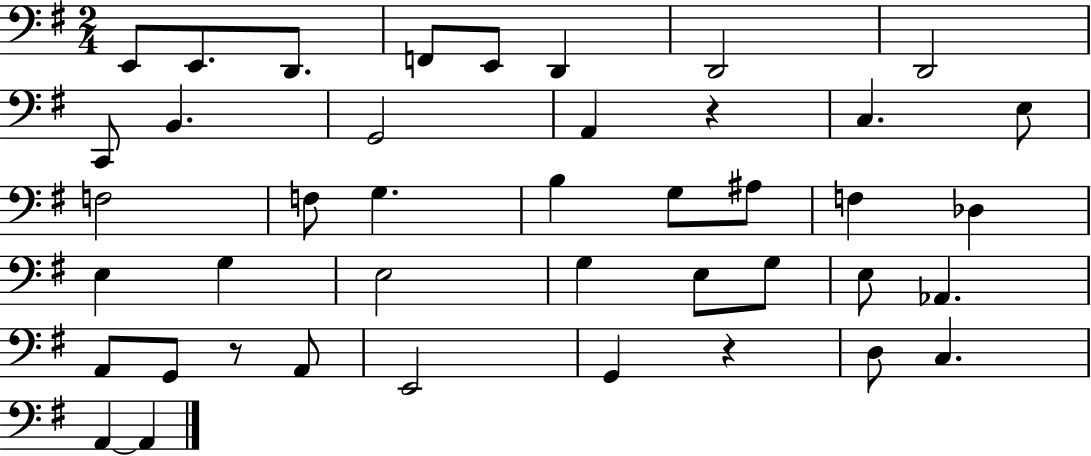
{
  \clef bass
  \numericTimeSignature
  \time 2/4
  \key g \major
  e,8 e,8. d,8. | f,8 e,8 d,4 | d,2 | d,2 | \break c,8 b,4. | g,2 | a,4 r4 | c4. e8 | \break f2 | f8 g4. | b4 g8 ais8 | f4 des4 | \break e4 g4 | e2 | g4 e8 g8 | e8 aes,4. | \break a,8 g,8 r8 a,8 | e,2 | g,4 r4 | d8 c4. | \break a,4~ a,4 | \bar "|."
}